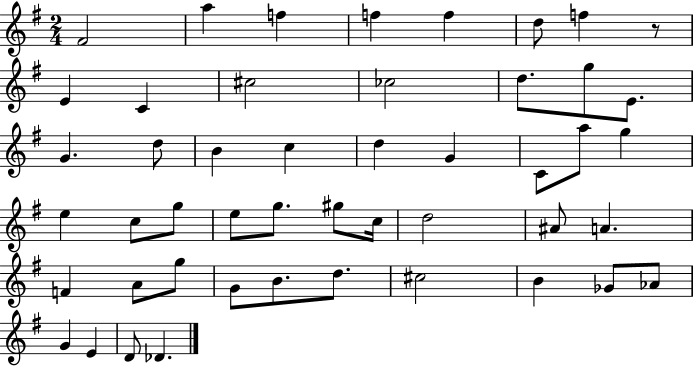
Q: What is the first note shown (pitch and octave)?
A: F#4